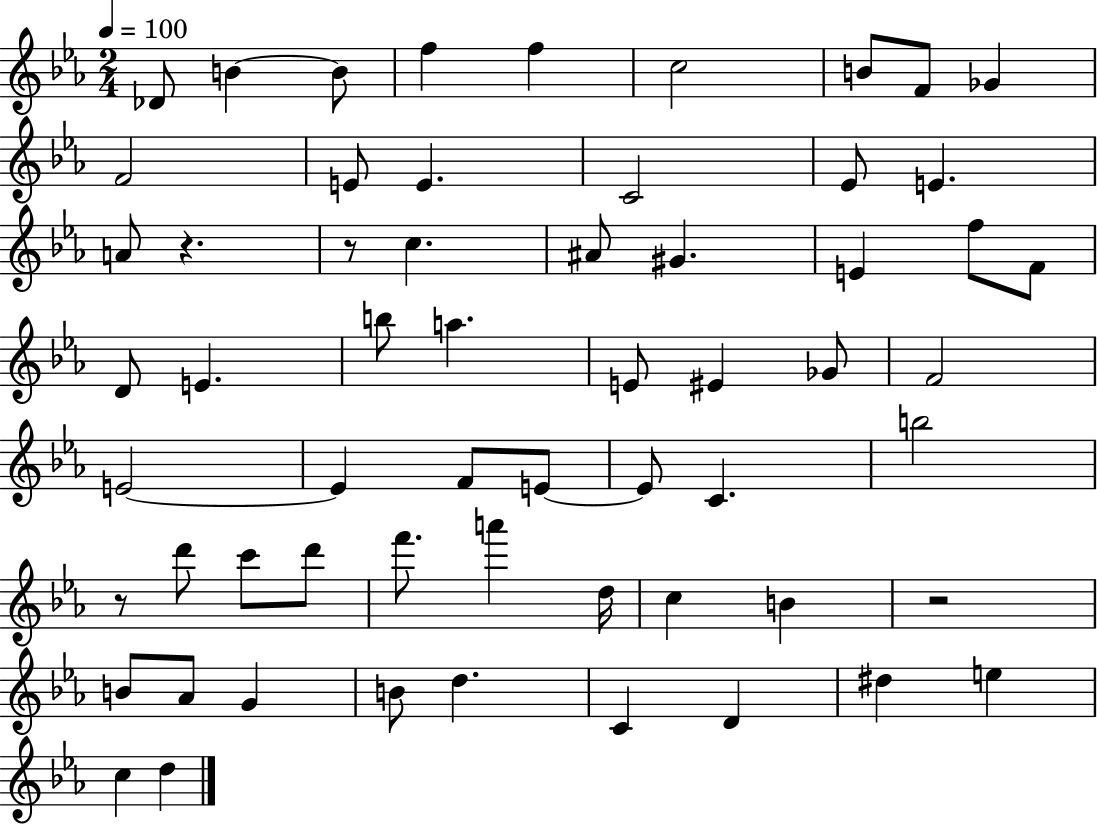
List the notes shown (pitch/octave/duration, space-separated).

Db4/e B4/q B4/e F5/q F5/q C5/h B4/e F4/e Gb4/q F4/h E4/e E4/q. C4/h Eb4/e E4/q. A4/e R/q. R/e C5/q. A#4/e G#4/q. E4/q F5/e F4/e D4/e E4/q. B5/e A5/q. E4/e E#4/q Gb4/e F4/h E4/h E4/q F4/e E4/e E4/e C4/q. B5/h R/e D6/e C6/e D6/e F6/e. A6/q D5/s C5/q B4/q R/h B4/e Ab4/e G4/q B4/e D5/q. C4/q D4/q D#5/q E5/q C5/q D5/q